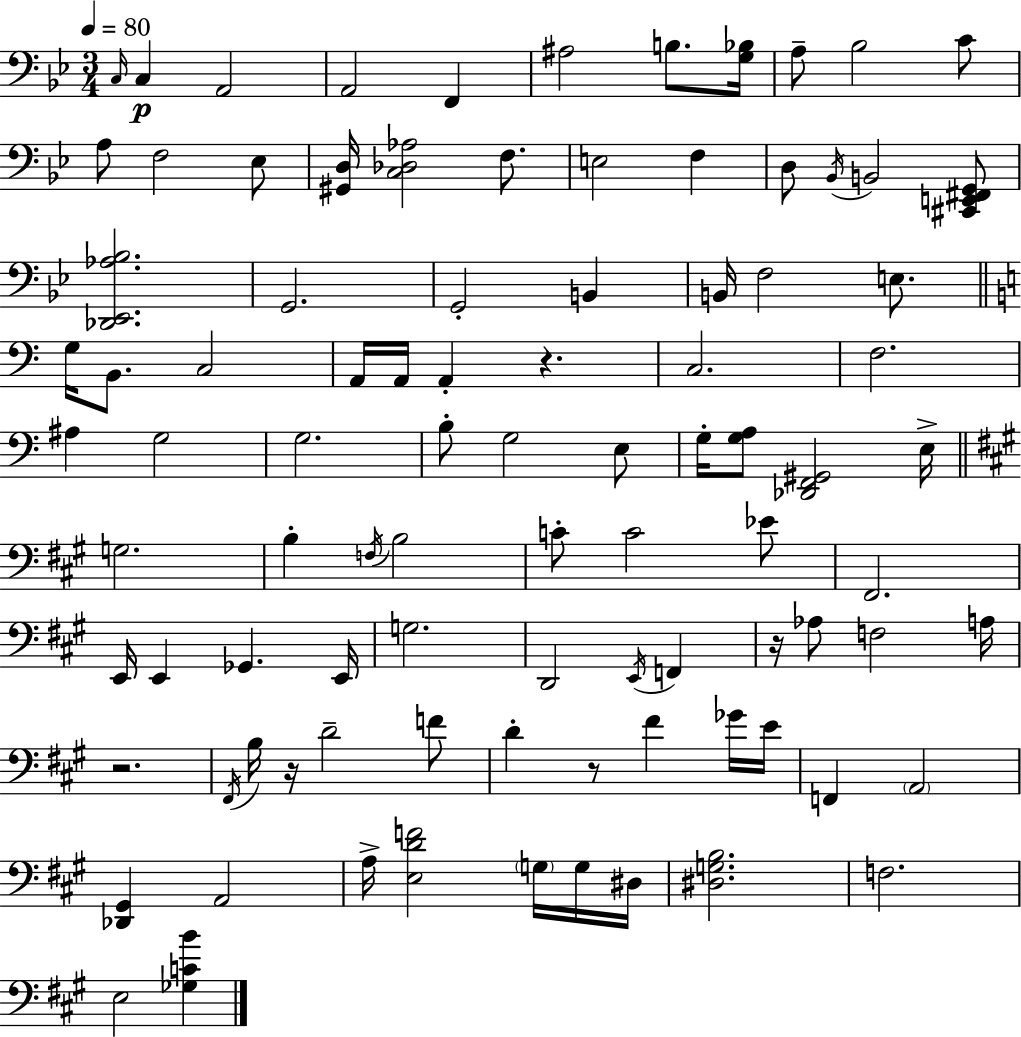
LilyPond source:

{
  \clef bass
  \numericTimeSignature
  \time 3/4
  \key bes \major
  \tempo 4 = 80
  \grace { c16 }\p c4 a,2 | a,2 f,4 | ais2 b8. <g bes>16 | a8-- bes2 c'8 | \break a8 f2 ees8 | <gis, d>16 <c des aes>2 f8. | e2 f4 | d8 \acciaccatura { bes,16 } b,2 <cis, e, fis, g,>8 | \break <des, ees, aes bes>2. | g,2. | g,2-. b,4 | b,16 f2 e8. | \break \bar "||" \break \key c \major g16 b,8. c2 | a,16 a,16 a,4-. r4. | c2. | f2. | \break ais4 g2 | g2. | b8-. g2 e8 | g16-. <g a>8 <des, f, gis,>2 e16-> | \break \bar "||" \break \key a \major g2. | b4-. \acciaccatura { f16 } b2 | c'8-. c'2 ees'8 | fis,2. | \break e,16 e,4 ges,4. e,16 | g2. | d,2 \acciaccatura { e,16 } f,4 | r16 aes8 f2 a16 | \break r2. | \acciaccatura { fis,16 } b16 r16 d'2-- f'8 | d'4-. r8 fis'4 ges'16 e'16 | f,4 \parenthesize a,2 | \break <des, gis,>4 a,2 | a16-> <e d' f'>2 \parenthesize g16 g16 dis16 | <dis g b>2. | f2. | \break e2 <ges c' b'>4 | \bar "|."
}